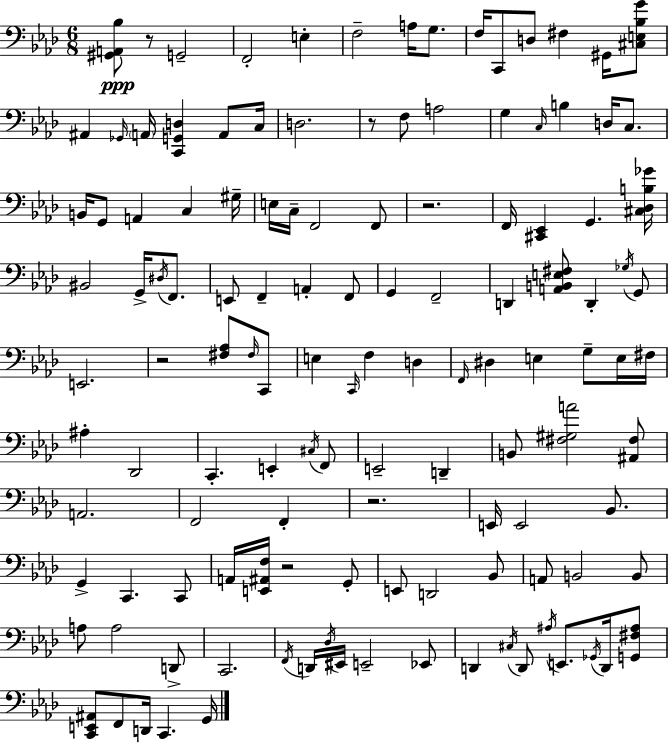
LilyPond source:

{
  \clef bass
  \numericTimeSignature
  \time 6/8
  \key aes \major
  <gis, a, bes>8\ppp r8 g,2-- | f,2-. e4-. | f2-- a16 g8. | f16 c,8 d8 fis4 gis,16 <cis e bes g'>8 | \break ais,4 \grace { ges,16 } \parenthesize a,16 <c, g, d>4 a,8 c16 | d2. | r8 f8 a2 | g4 \grace { c16 } b4 d16 c8. | \break b,16 g,8 a,4 c4 gis16-- | e16 c16-- f,2 f,8 | r2. | f,16 <cis, ees,>4 g,4. <cis des b ges'>16 | \break bis,2 g,16-> \acciaccatura { dis16 } f,8. | e,8 f,4-- a,4-. f,8 | g,4 f,2-- | d,4 <a, b, e fis>8 d,4-. \acciaccatura { ges16 } g,8 | \break e,2. | r2 <fis aes>8 \grace { fis16 } c,8 | e4 \grace { c,16 } f4 d4 | \grace { f,16 } dis4 e4 g8-- e16 fis16 | \break ais4-. des,2 | c,4.-. e,4-. \acciaccatura { cis16 } f,8 | e,2-- d,4-- | b,8 <fis gis a'>2 <ais, fis>8 | \break a,2. | f,2 f,4-. | r2. | e,16 e,2 bes,8. | \break g,4-> c,4. c,8 | a,16 <e, ais, f>16 r2 g,8-. | e,8 d,2 bes,8 | a,8 b,2 b,8 | \break a8 a2 d,8-> | c,2. | \acciaccatura { f,16 } d,16 \acciaccatura { des16 } eis,16 e,2-- ees,8 | d,4 \acciaccatura { cis16 } d,8 \acciaccatura { ais16 } e,8. \acciaccatura { ges,16 } d,16 <g, fis ais>8 | \break <c, e, ais,>8 f,8 d,16 c,4. g,16 | \bar "|."
}